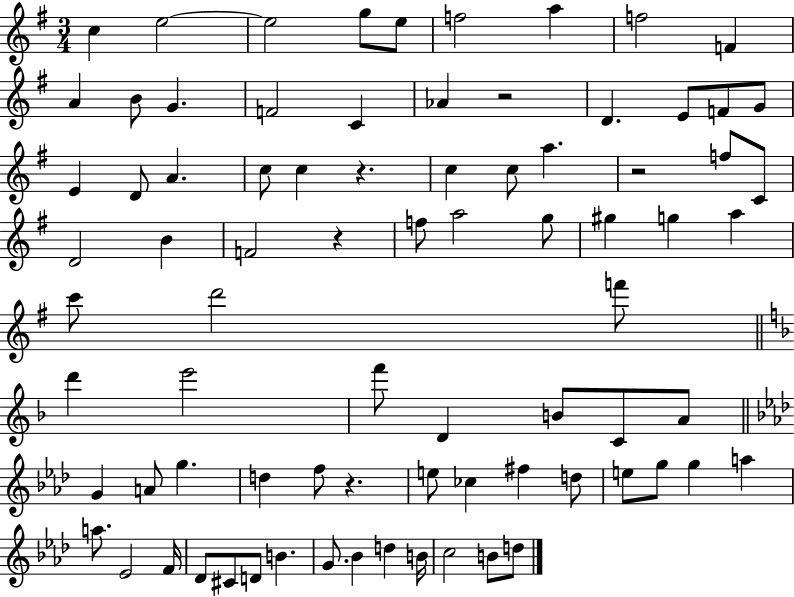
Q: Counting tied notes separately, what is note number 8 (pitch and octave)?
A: F5